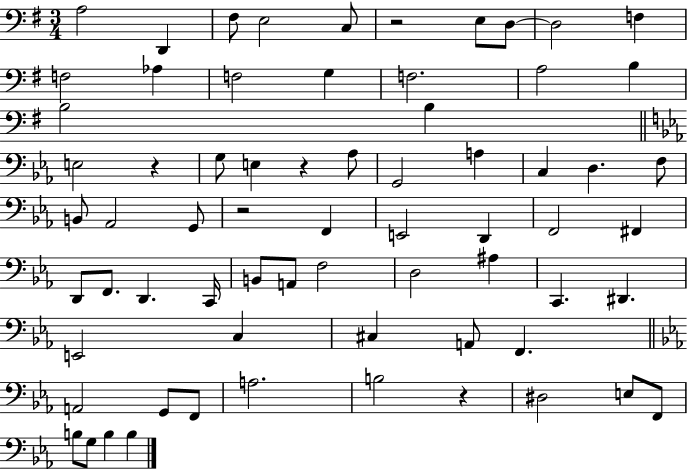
A3/h D2/q F#3/e E3/h C3/e R/h E3/e D3/e D3/h F3/q F3/h Ab3/q F3/h G3/q F3/h. A3/h B3/q B3/h B3/q E3/h R/q G3/e E3/q R/q Ab3/e G2/h A3/q C3/q D3/q. F3/e B2/e Ab2/h G2/e R/h F2/q E2/h D2/q F2/h F#2/q D2/e F2/e. D2/q. C2/s B2/e A2/e F3/h D3/h A#3/q C2/q. D#2/q. E2/h C3/q C#3/q A2/e F2/q. A2/h G2/e F2/e A3/h. B3/h R/q D#3/h E3/e F2/e B3/e G3/e B3/q B3/q